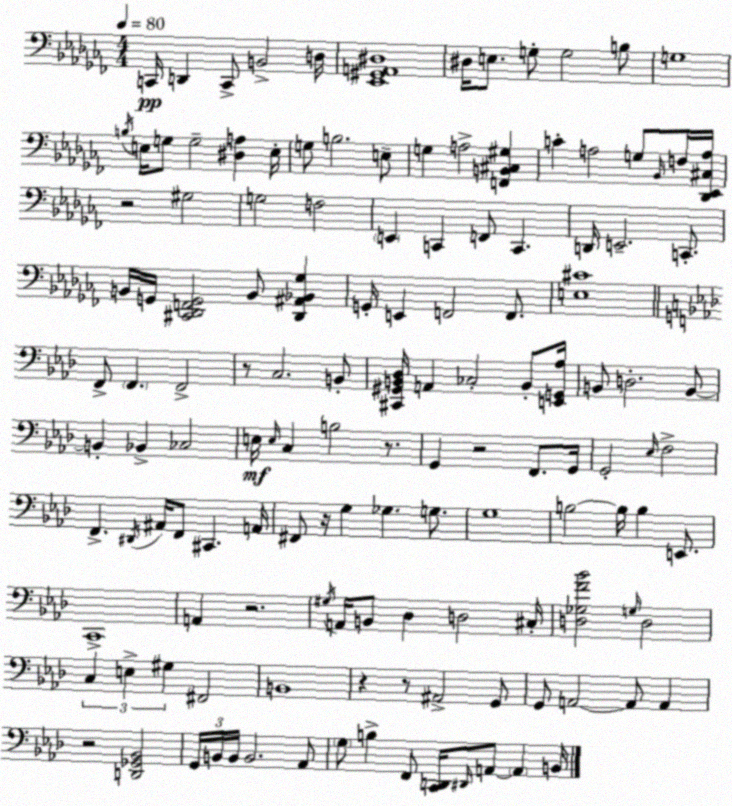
X:1
T:
M:4/4
L:1/8
Q:1/4=80
K:Abm clef=bass
!pp!=C,,/2 =D,,2 !accent!=C,, !accent!=B,,4 =D,/2 | [E,,^G,,=A,,^D,]8 | ^D,/2 =E,3/2 .=G, =G,4 =B, | =G,8 |
{/=B,/2} =E,/2 =G, !tenuto!=G,4 [^D,=A,]2 .=E,/2 | =G, =B,6 !tenuto!=E, | =G,2 !accent!=A,4 [=F,,=B,,^C,^G,]2 | .=C2 =A,4 =G, {B,,/2} =F,/2 [D,,E,,^C,=A,]/2 |
z4 ^G,4 | =G,4 =F,4 | =E,,2 =C,,2 =F,, =C,,3 | =D,,/2 !tenuto!=E,,6 .=C,,3/2 |
=B,,/2 =G,,/2 [^C,,D,,=F,,=G,,]4 =B,, [D,,^A,,_B,,_G,]2 | .=G,,/2 =E,,2 =F,,4 =F,,3/2 | [=E,^C]8 ||
K:Ab clef=bass
!accent!F,, F,,3 !accent!F,,4 | z C,6 .=B,, | [^C,,^G,,=B,,D,]/2 =A,,2 ._C,4 .=B,, [=E,,=G,,_A,]/2 | =B,, .=D,6 =B,,- |
.=B,,2 !accent!_B,,2 _C,4 | !mf!=E,/2 {=E,/2} C,2 =B,4 z3/2 | G,,2 z4 F,,3/2 G,,/2 | .G,,4 {E,/2} !accent!F,4 |
!accent!F,,3 {/^D,,/2} ^A,,/2 F,, ^C,,3 =A,,/2 | ^F,, z/2 G,2 _G,3 =G,3/2 | G,8 | =B,4- =B,/2 =B,2 =E,,3/2 |
!accent!C,,8 | =A,,2 z6 | {/^G,/2} =A,,/2 =B,, D,2 =D,4 .^C,/2 | [=D,_G,FB]4 {=G,/2} =D,4 |
(3C,2 !accent!=E,2 ^G,2 ^F,,4 | =B,,8 | z2 z !accent!^A,,4 G,, | G,, =A,,4- =A,, =A,,2 |
z4 [=D,,_G,,B,,]4 | (3G,,/2 =B,,/2 =B,,/2 =B,,6 A,, | G, !accent!=B,2 F,, [C,,=D,,]/2 {^D,,/2} =A,,- =A,,2 =B,,/2 |]